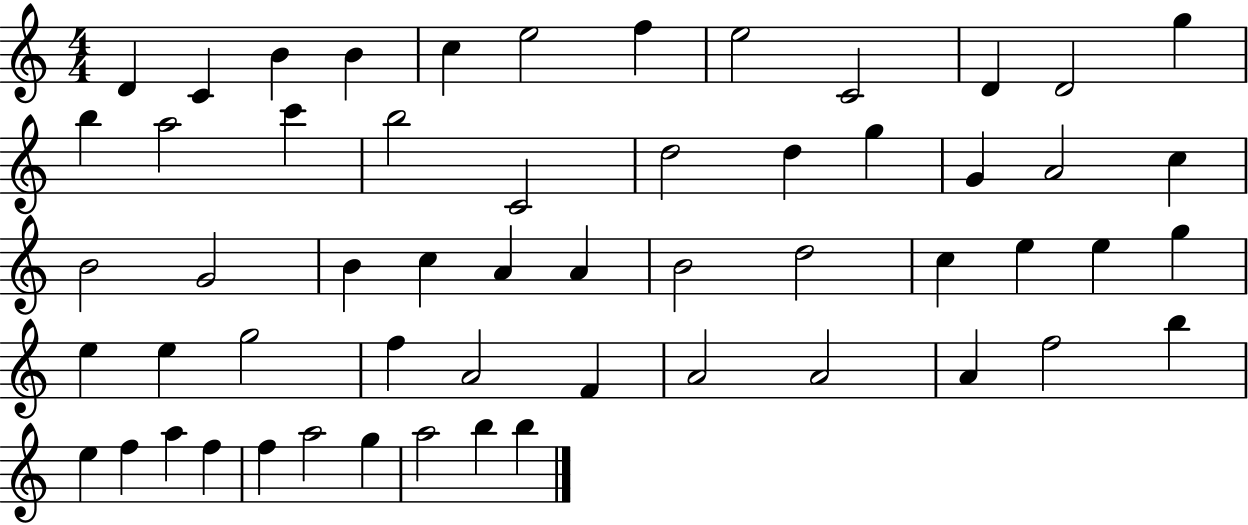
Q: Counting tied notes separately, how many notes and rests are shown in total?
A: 56